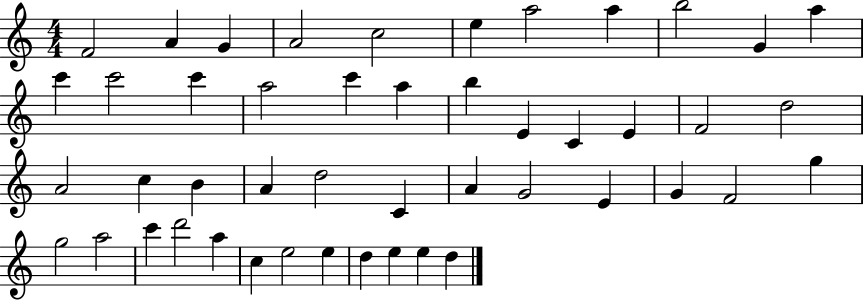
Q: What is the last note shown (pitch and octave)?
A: D5